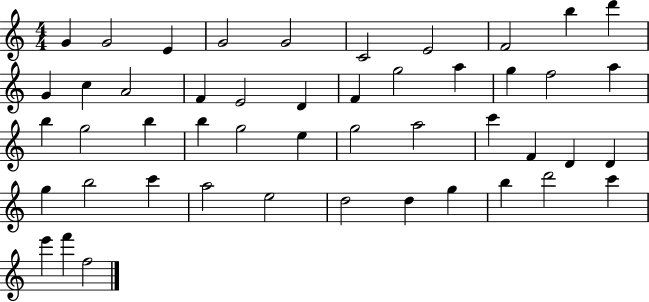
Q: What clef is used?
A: treble